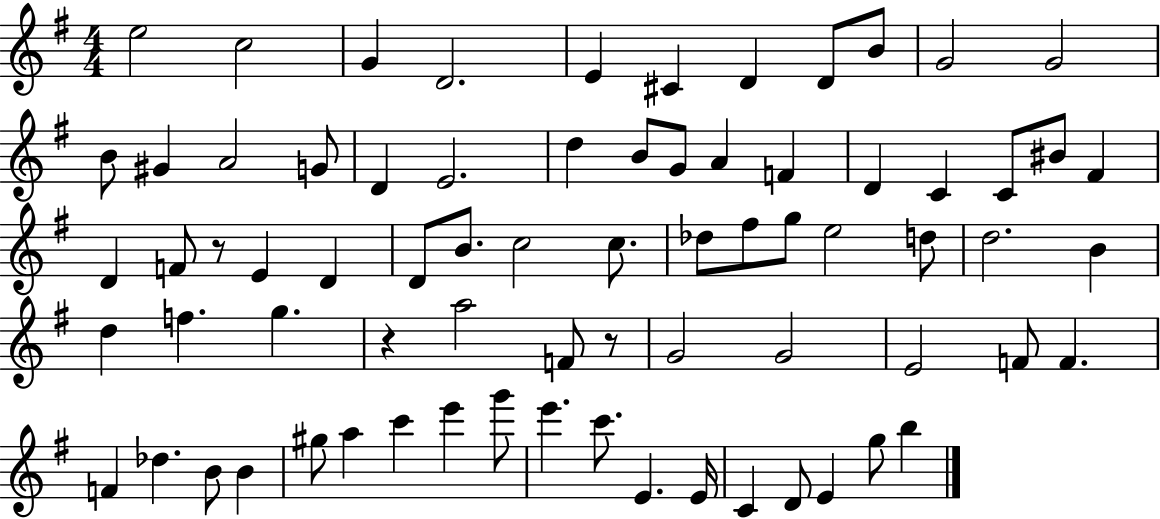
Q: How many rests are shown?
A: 3